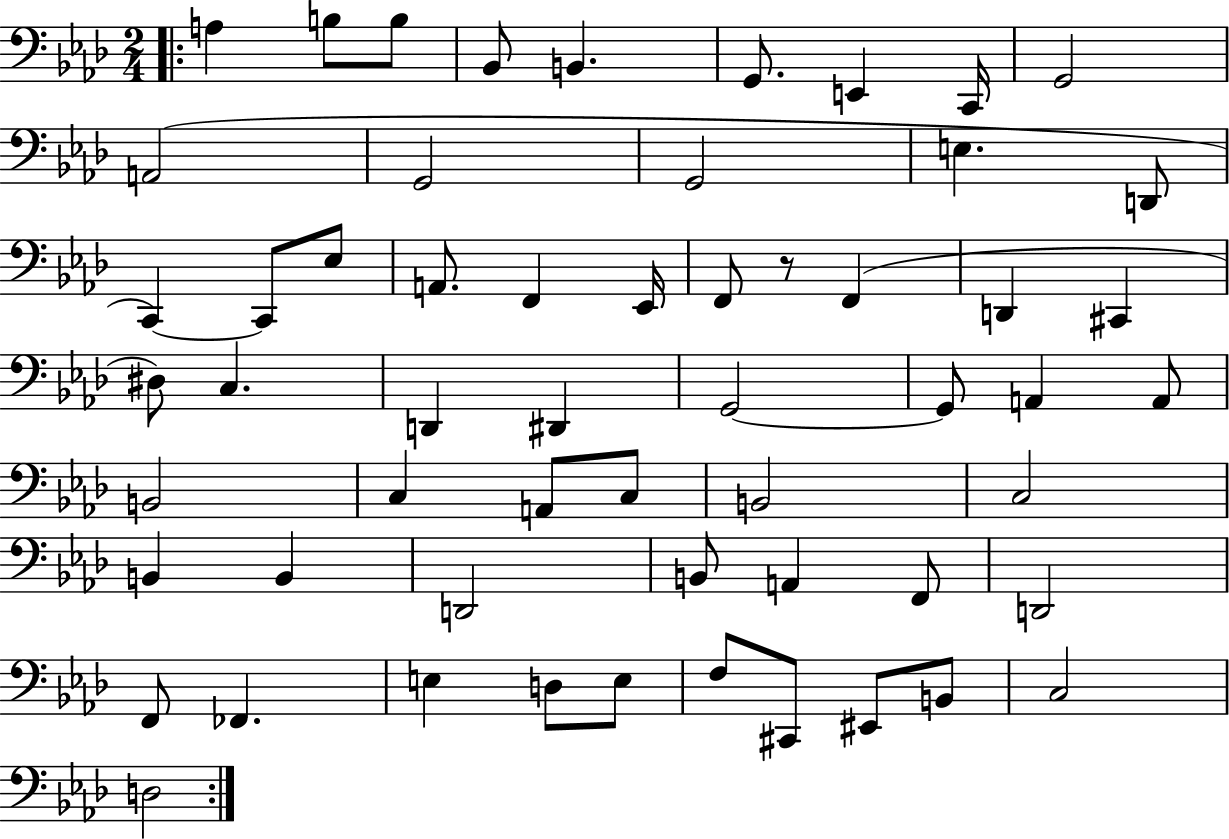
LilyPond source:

{
  \clef bass
  \numericTimeSignature
  \time 2/4
  \key aes \major
  \repeat volta 2 { \bar ".|:" a4 b8 b8 | bes,8 b,4. | g,8. e,4 c,16 | g,2 | \break a,2( | g,2 | g,2 | e4. d,8 | \break c,4~) c,8 ees8 | a,8. f,4 ees,16 | f,8 r8 f,4( | d,4 cis,4 | \break dis8) c4. | d,4 dis,4 | g,2~ | g,8 a,4 a,8 | \break b,2 | c4 a,8 c8 | b,2 | c2 | \break b,4 b,4 | d,2 | b,8 a,4 f,8 | d,2 | \break f,8 fes,4. | e4 d8 e8 | f8 cis,8 eis,8 b,8 | c2 | \break d2 | }
}